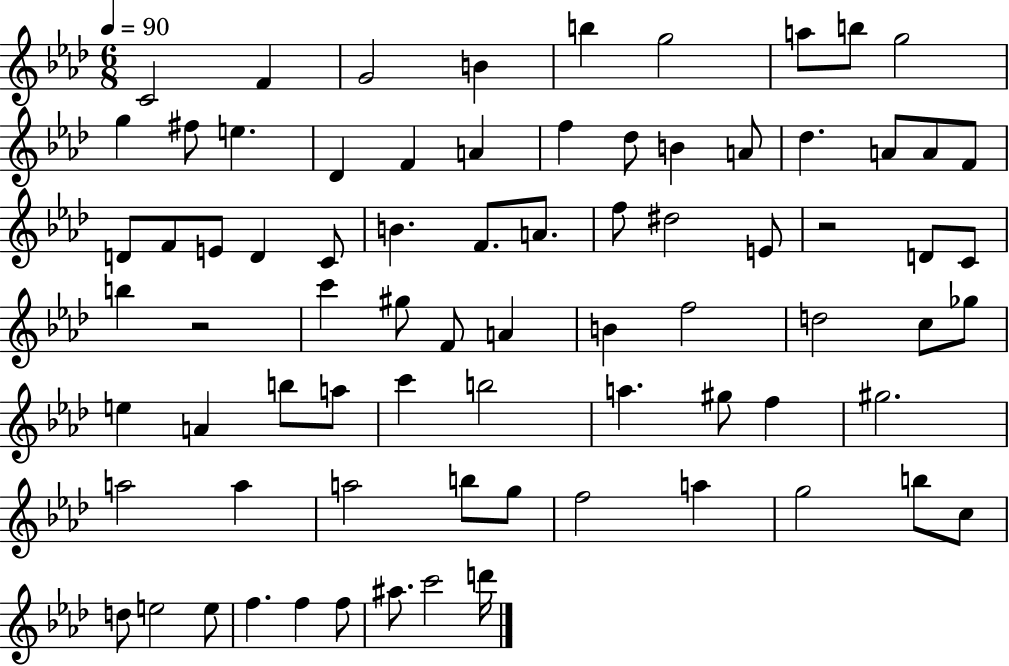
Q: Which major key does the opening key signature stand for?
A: Ab major